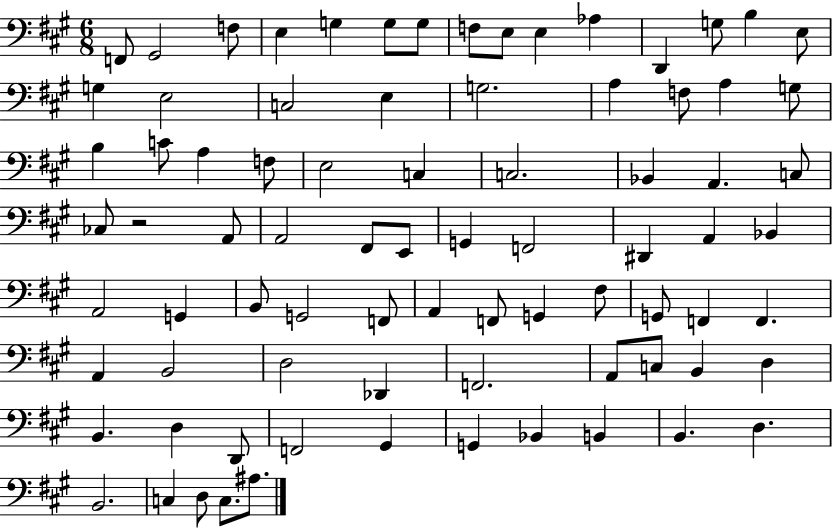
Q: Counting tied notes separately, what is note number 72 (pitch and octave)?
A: Bb2